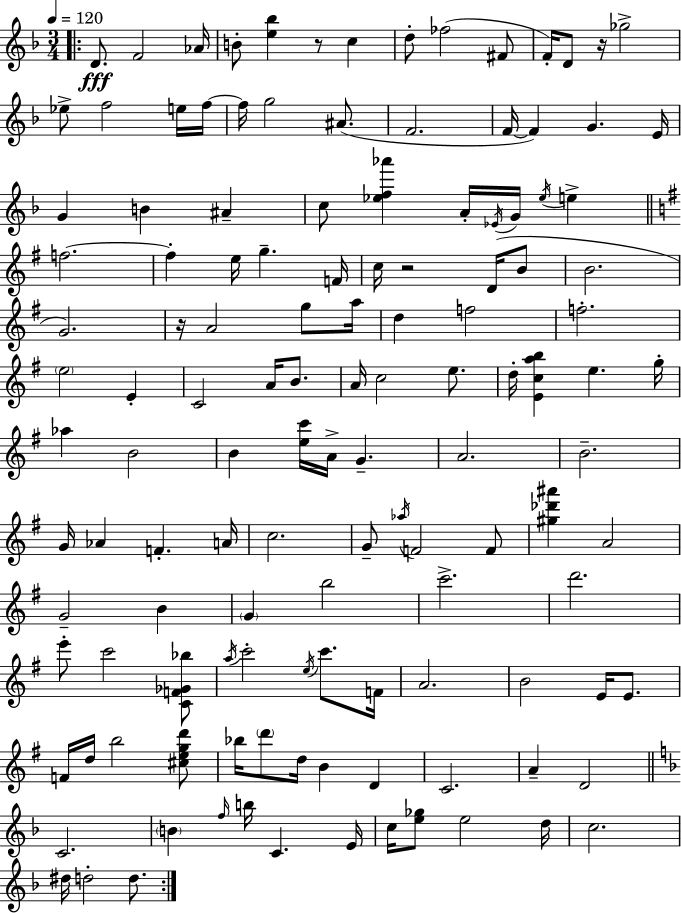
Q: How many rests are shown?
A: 4